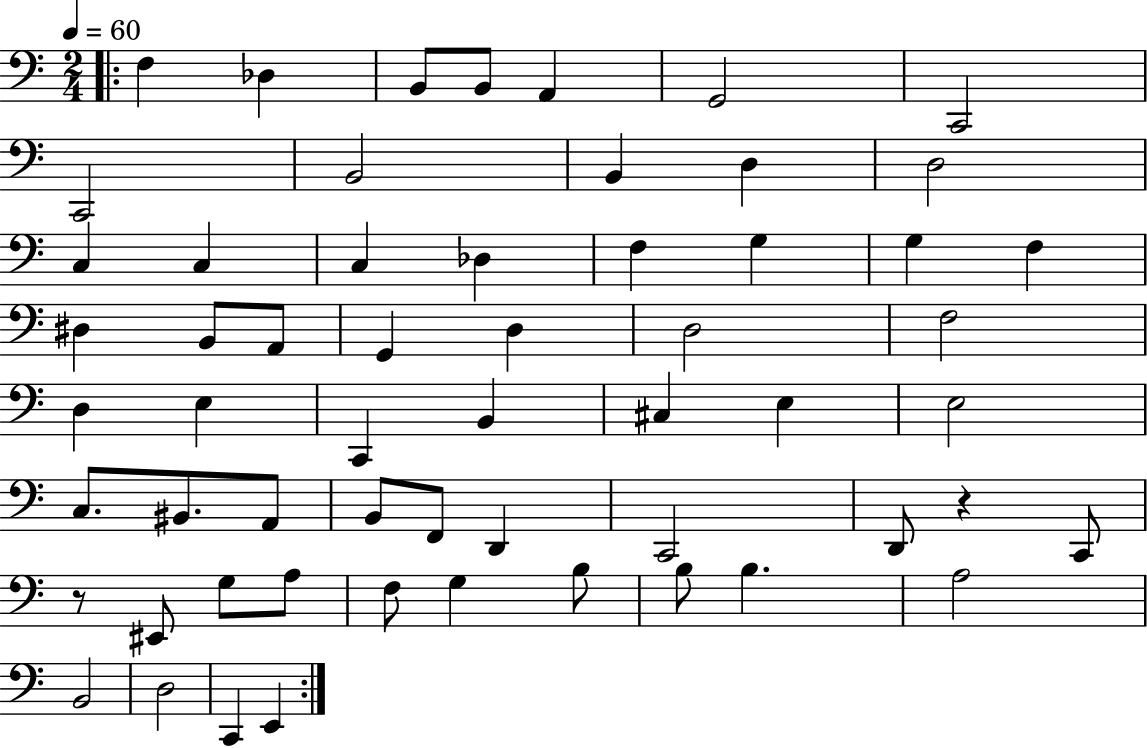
F3/q Db3/q B2/e B2/e A2/q G2/h C2/h C2/h B2/h B2/q D3/q D3/h C3/q C3/q C3/q Db3/q F3/q G3/q G3/q F3/q D#3/q B2/e A2/e G2/q D3/q D3/h F3/h D3/q E3/q C2/q B2/q C#3/q E3/q E3/h C3/e. B#2/e. A2/e B2/e F2/e D2/q C2/h D2/e R/q C2/e R/e E#2/e G3/e A3/e F3/e G3/q B3/e B3/e B3/q. A3/h B2/h D3/h C2/q E2/q